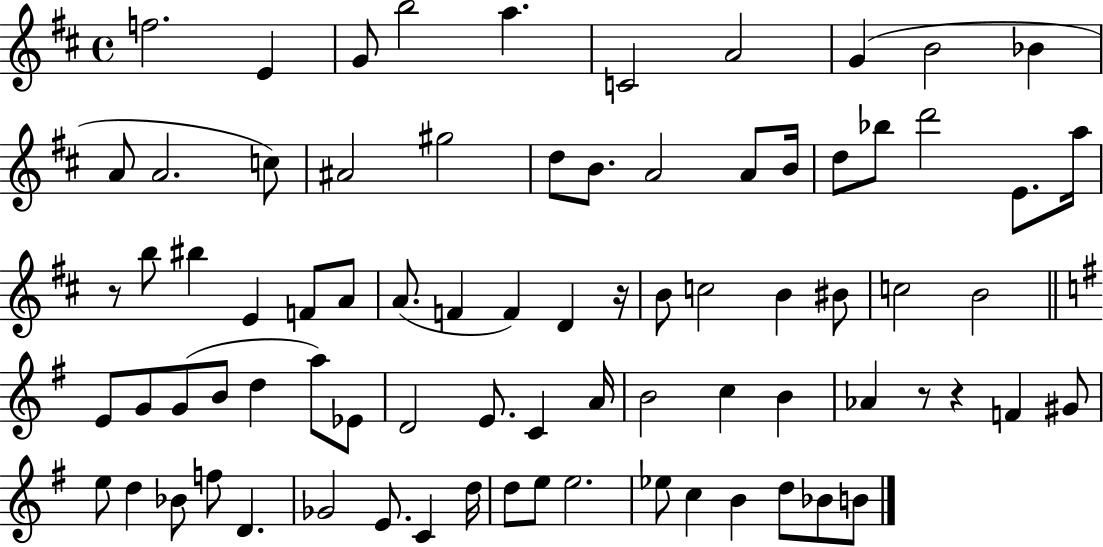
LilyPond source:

{
  \clef treble
  \time 4/4
  \defaultTimeSignature
  \key d \major
  f''2. e'4 | g'8 b''2 a''4. | c'2 a'2 | g'4( b'2 bes'4 | \break a'8 a'2. c''8) | ais'2 gis''2 | d''8 b'8. a'2 a'8 b'16 | d''8 bes''8 d'''2 e'8. a''16 | \break r8 b''8 bis''4 e'4 f'8 a'8 | a'8.( f'4 f'4) d'4 r16 | b'8 c''2 b'4 bis'8 | c''2 b'2 | \break \bar "||" \break \key g \major e'8 g'8 g'8( b'8 d''4 a''8) ees'8 | d'2 e'8. c'4 a'16 | b'2 c''4 b'4 | aes'4 r8 r4 f'4 gis'8 | \break e''8 d''4 bes'8 f''8 d'4. | ges'2 e'8. c'4 d''16 | d''8 e''8 e''2. | ees''8 c''4 b'4 d''8 bes'8 b'8 | \break \bar "|."
}